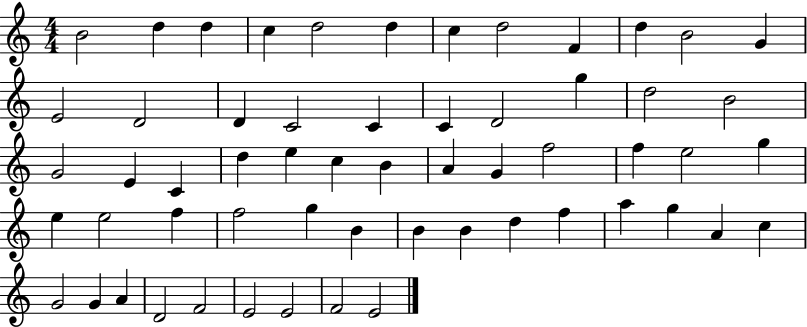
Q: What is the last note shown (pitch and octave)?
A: E4